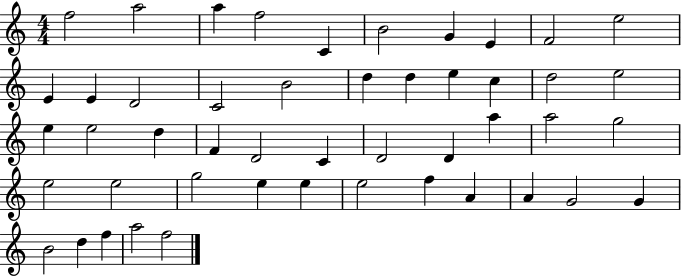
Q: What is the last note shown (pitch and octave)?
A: F5